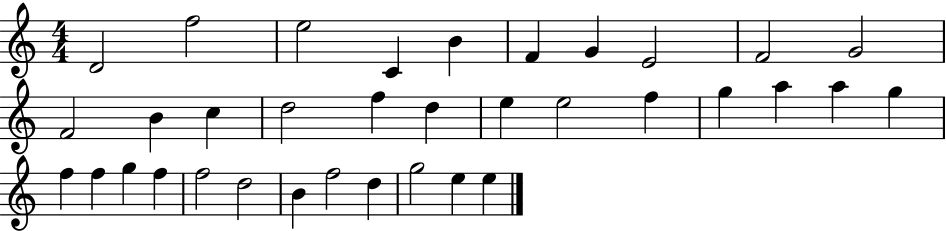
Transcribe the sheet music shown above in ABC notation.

X:1
T:
M:4/4
L:1/8
K:C
D4 f4 | e4 C2 B2 | F2 G2 E4 | F4 G4 |
F4 B2 c2 | d4 f2 d2 | e2 e4 f2 | g2 a2 a2 g2 |
f2 f2 g2 f2 | f4 d4 | B2 f4 d2 | g4 e2 e2 |]